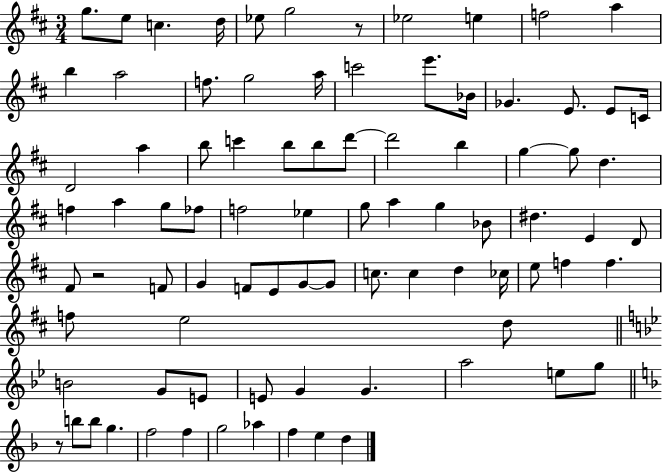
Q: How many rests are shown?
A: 3